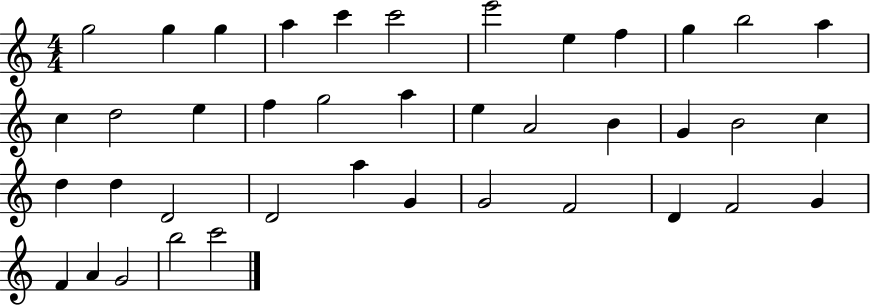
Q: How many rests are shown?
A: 0